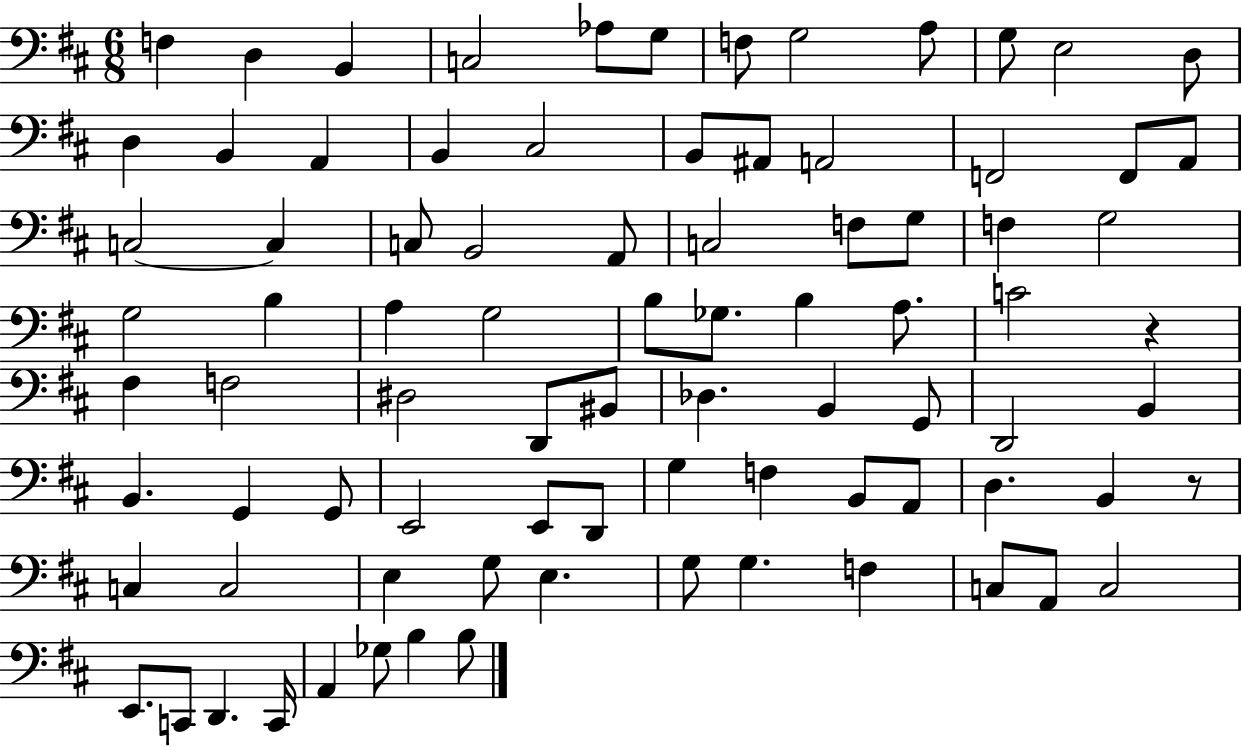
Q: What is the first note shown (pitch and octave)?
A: F3